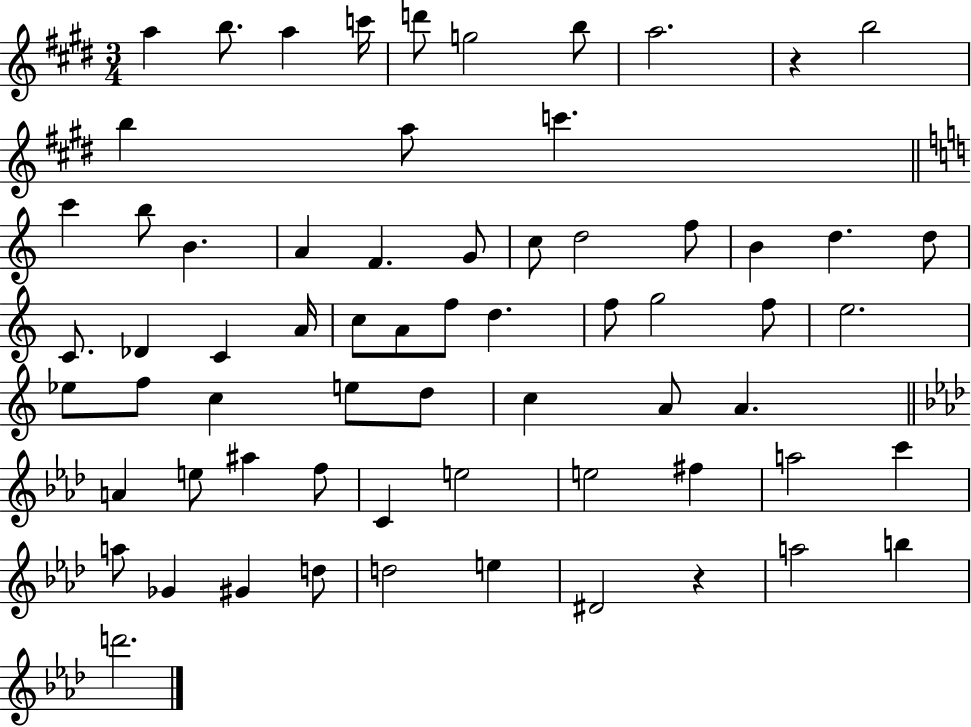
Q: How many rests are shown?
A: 2